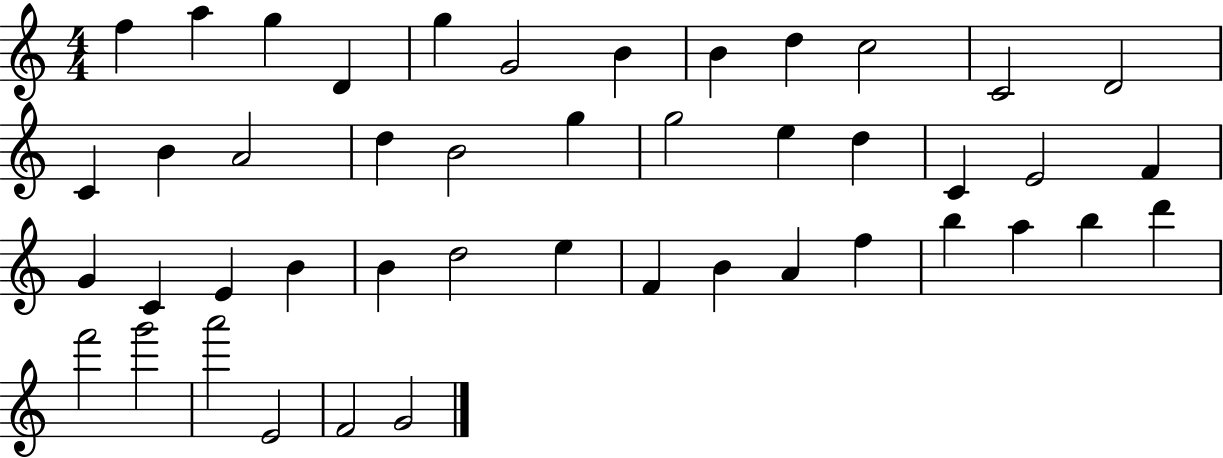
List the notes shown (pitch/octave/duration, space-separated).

F5/q A5/q G5/q D4/q G5/q G4/h B4/q B4/q D5/q C5/h C4/h D4/h C4/q B4/q A4/h D5/q B4/h G5/q G5/h E5/q D5/q C4/q E4/h F4/q G4/q C4/q E4/q B4/q B4/q D5/h E5/q F4/q B4/q A4/q F5/q B5/q A5/q B5/q D6/q F6/h G6/h A6/h E4/h F4/h G4/h